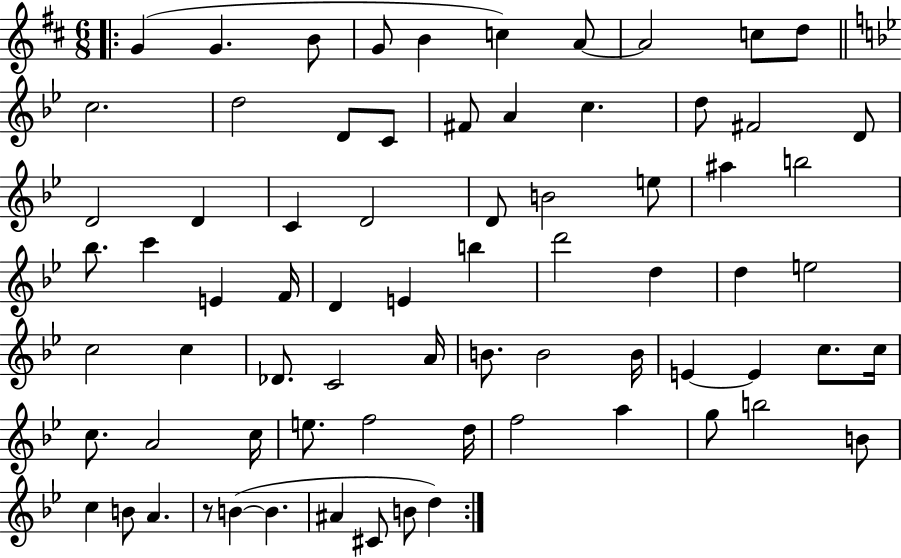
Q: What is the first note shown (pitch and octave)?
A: G4